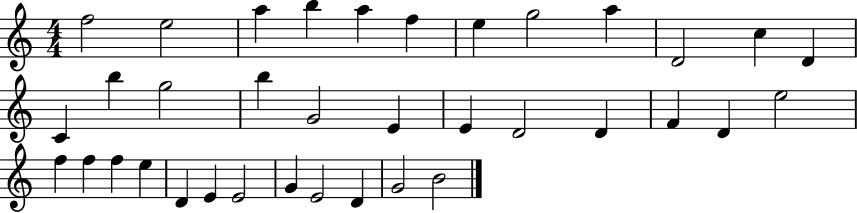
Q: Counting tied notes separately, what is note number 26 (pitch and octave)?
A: F5